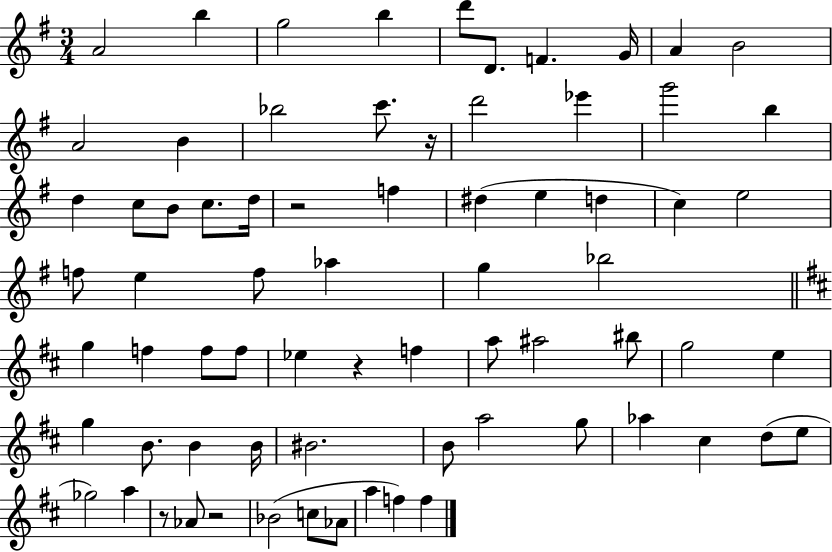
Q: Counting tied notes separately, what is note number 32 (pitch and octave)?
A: F5